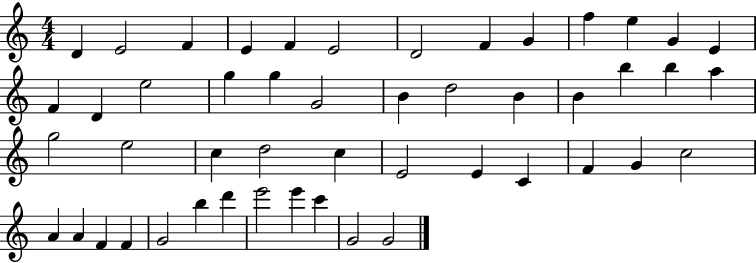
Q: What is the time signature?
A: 4/4